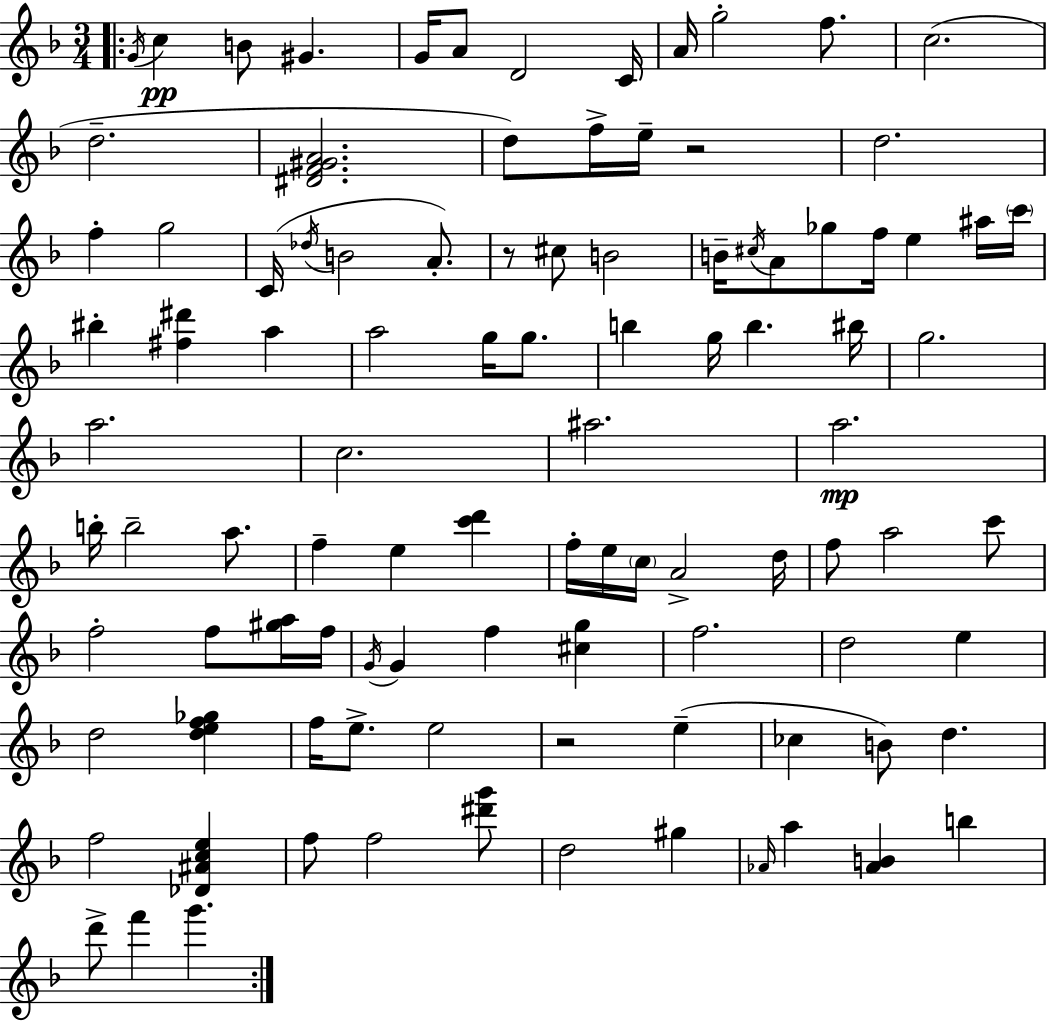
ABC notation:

X:1
T:
M:3/4
L:1/8
K:F
|: {/G/2} !pp!c2 =B ^G3 | G/2 A D4 C/2 | A/2 .g4 f3/2 | (c6 |
!tenuto!d6 | [^DF^GA]6 | d) !accent!f/2 !tenuto!e/2 z4 | d6 |
.f2 g4 | (C/2 {/_d/2} =B4 .A3/2) | z ^c =B4 | !tenuto!=B/2 {/^c/2} A _g f/2 e2 ^a/2 =c'/2 |
.^b2 [^f^d']2 a2 | a4 g/2 g3/2 | =b2 g/2 =b3 ^b/2 | g6 |
a6 | c6 | ^a6 | !mp!a6 |
.=b/2 !tenuto!=b4 a3/2 | !tenuto!f2 e2 [c'd']2 | .f/2 e/2 c/2 !accent!A4 d/2 | f a4 c' |
.f4 f [^ga]/2 f/2 | {/G/2} G2 f2 [^cg]2 | f6 | d4 e2 |
d4 [def_g]2 | f/2 !accent!e3/2 e4 | z4 (!tenuto!e2 | _c2 =B) d3 |
f4 [_D^Ace]2 | f f4 [^d'g'] | d4 ^g2 | {_A/2} =a2 [_A=B]2 =b2 |
!accent!d' f'2 g'3 :|